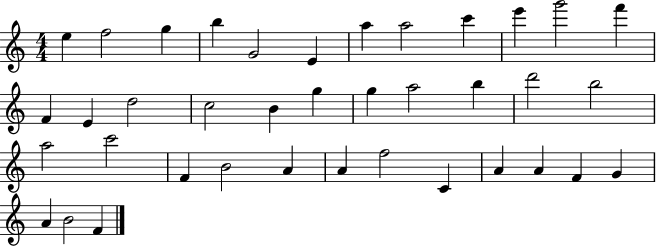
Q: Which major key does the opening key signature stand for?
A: C major